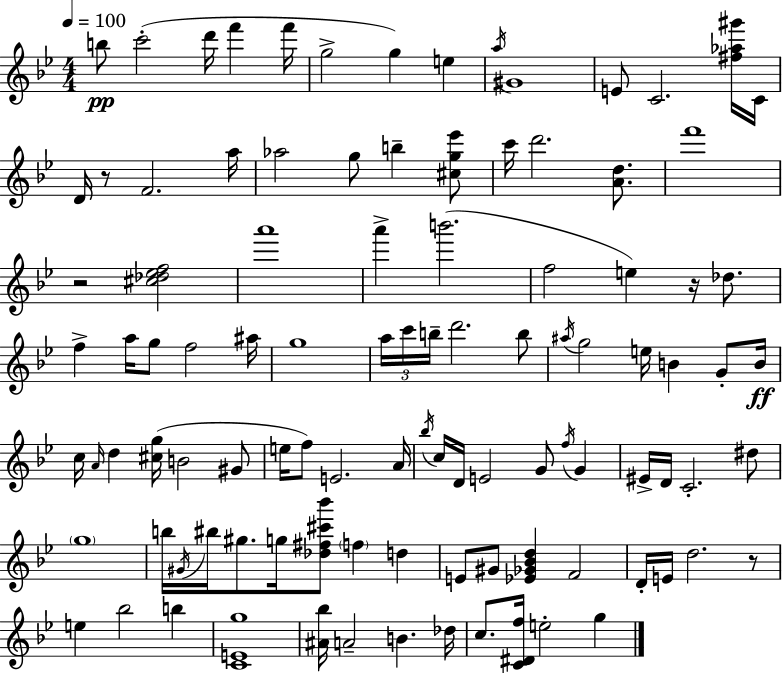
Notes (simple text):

B5/e C6/h D6/s F6/q F6/s G5/h G5/q E5/q {A5/s} G#4/w E4/e C4/h. [F#5,Ab5,G#6]/s C4/s D4/s R/e F4/h. A5/s Ab5/h G5/e B5/q [C#5,G5,Eb6]/e C6/s D6/h. [A4,D5]/e. F6/w R/h [C#5,Db5,Eb5,F5]/h A6/w A6/q B6/h. F5/h E5/q R/s Db5/e. F5/q A5/s G5/e F5/h A#5/s G5/w 3(A5/s C6/s B5/s) D6/h. B5/e {A#5/s} G5/h E5/s B4/q G4/e B4/s C5/s {A4/s} D5/q [C#5,G5]/s B4/h G#4/e E5/s F5/e E4/h. A4/s {Bb5/s} C5/s D4/s E4/h G4/e {F5/s} G4/q E#4/s D4/s C4/h. D#5/e G5/w B5/s {G#4/s} B#5/s G#5/e. G5/s [Db5,F#5,C#6,Bb6]/e F5/q D5/q E4/e G#4/e [Eb4,Gb4,Bb4,D5]/q F4/h D4/s E4/s D5/h. R/e E5/q Bb5/h B5/q [C4,E4,G5]/w [A#4,Bb5]/s A4/h B4/q. Db5/s C5/e. [C4,D#4,F5]/s E5/h G5/q